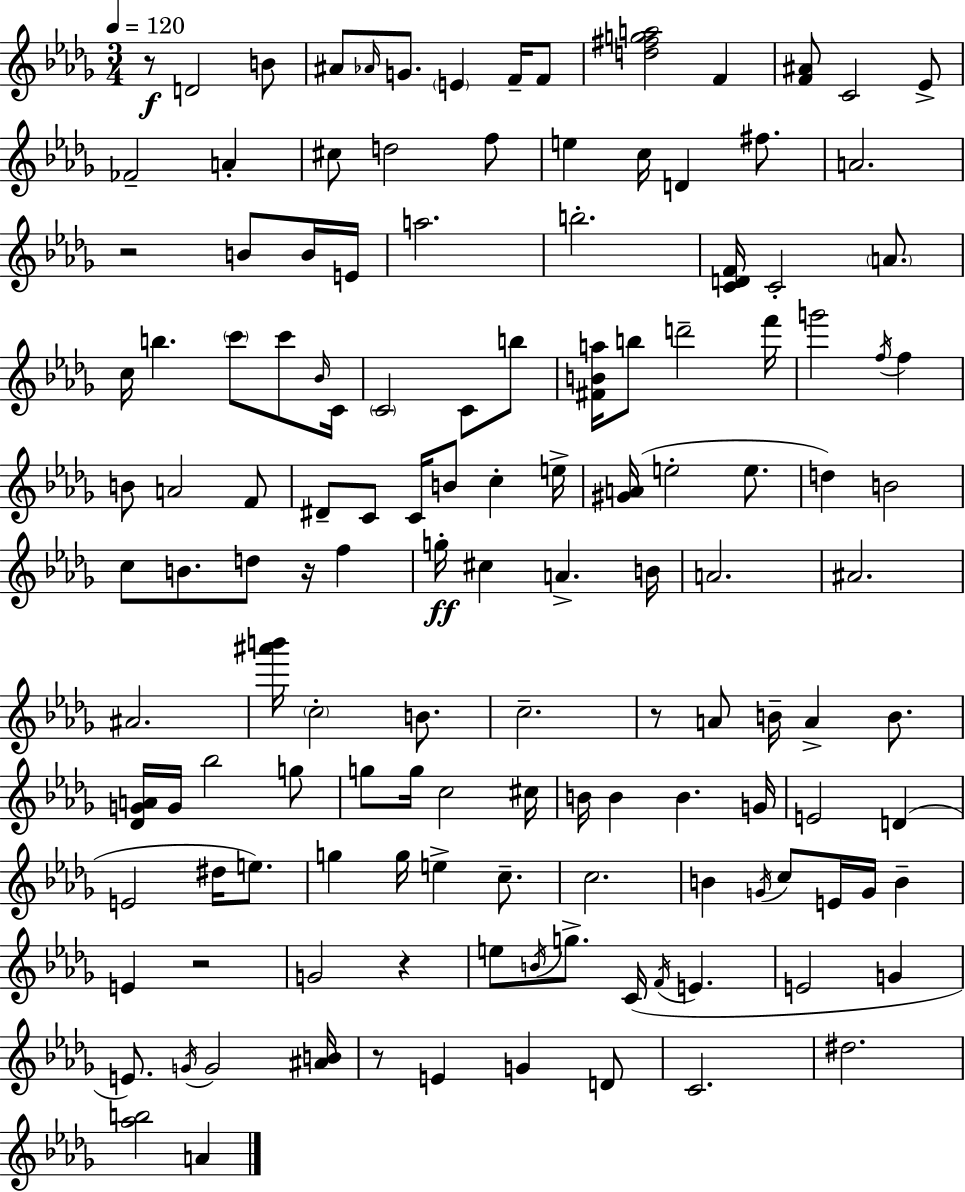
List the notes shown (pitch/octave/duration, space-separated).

R/e D4/h B4/e A#4/e {Ab4/s} G4/e. E4/q F4/s F4/e [D5,F#5,G5,A5]/h F4/q [F4,A#4]/e C4/h Eb4/e Fb4/h A4/q C#5/e D5/h F5/e E5/q C5/s D4/q F#5/e. A4/h. R/h B4/e B4/s E4/s A5/h. B5/h. [C4,D4,F4]/s C4/h A4/e. C5/s B5/q. C6/e C6/e {Bb4/s} C4/s C4/h C4/e B5/e [F#4,B4,A5]/s B5/e D6/h F6/s G6/h {F5/s} F5/q B4/e A4/h F4/e D#4/e C4/e C4/s B4/e C5/q E5/s [G#4,A4]/s E5/h E5/e. D5/q B4/h C5/e B4/e. D5/e R/s F5/q G5/s C#5/q A4/q. B4/s A4/h. A#4/h. A#4/h. [A#6,B6]/s C5/h B4/e. C5/h. R/e A4/e B4/s A4/q B4/e. [Db4,G4,A4]/s G4/s Bb5/h G5/e G5/e G5/s C5/h C#5/s B4/s B4/q B4/q. G4/s E4/h D4/q E4/h D#5/s E5/e. G5/q G5/s E5/q C5/e. C5/h. B4/q {G4/s} C5/e E4/s G4/s B4/q E4/q R/h G4/h R/q E5/e {B4/s} G5/e. C4/s {F4/s} E4/q. E4/h G4/q E4/e. {G4/s} G4/h [A#4,B4]/s R/e E4/q G4/q D4/e C4/h. D#5/h. [Ab5,B5]/h A4/q